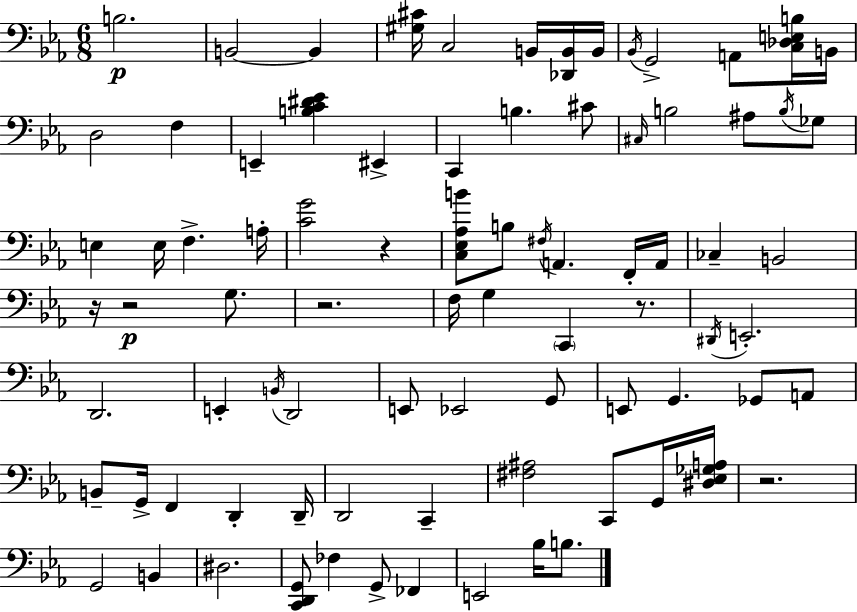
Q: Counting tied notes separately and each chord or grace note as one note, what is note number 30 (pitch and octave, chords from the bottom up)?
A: A3